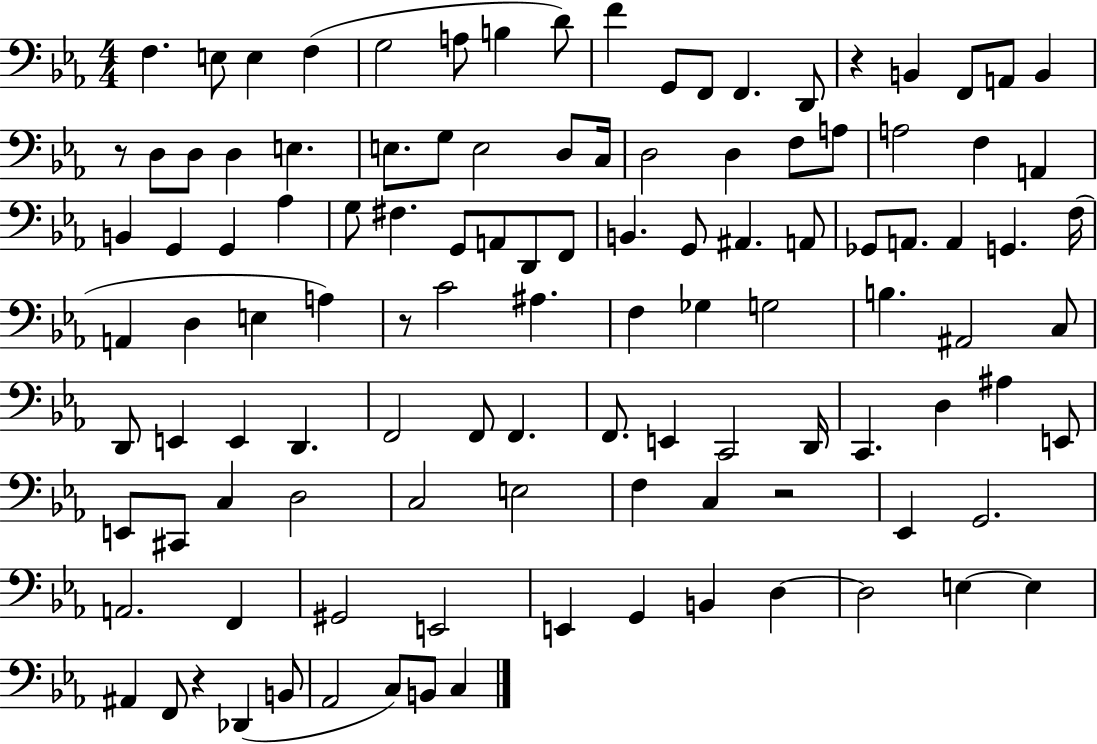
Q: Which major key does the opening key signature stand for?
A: Eb major